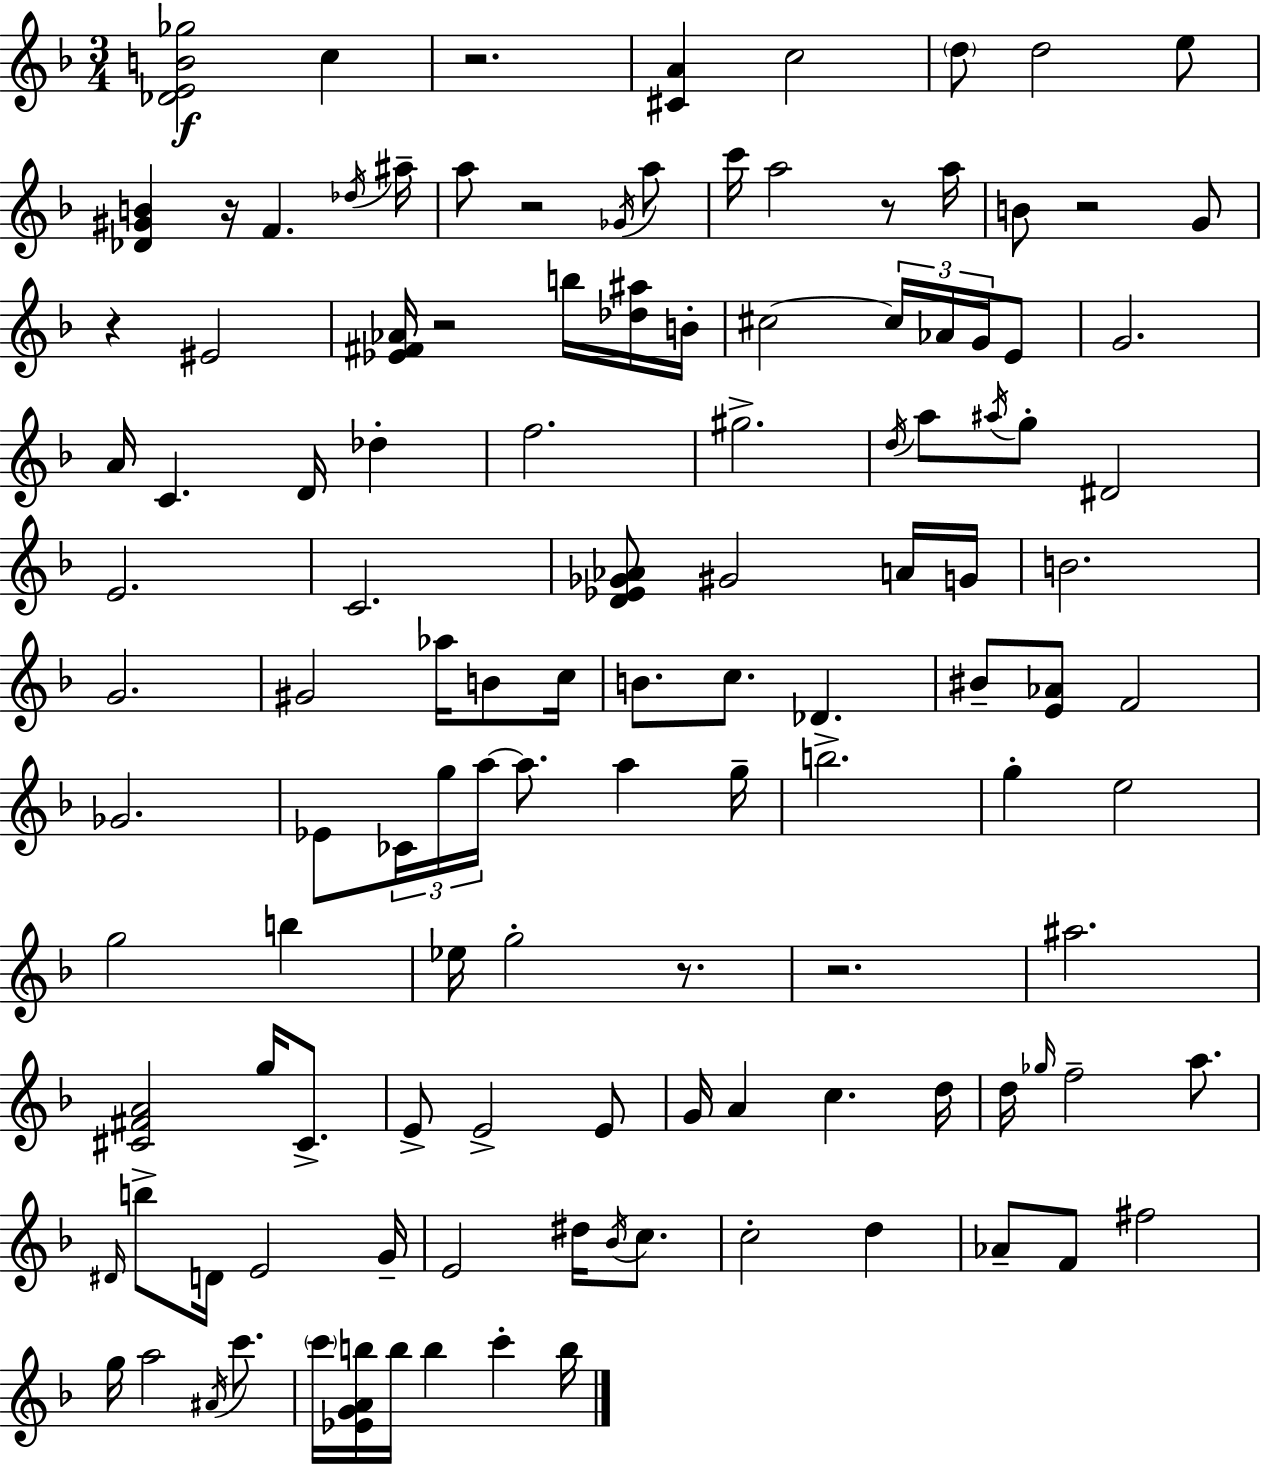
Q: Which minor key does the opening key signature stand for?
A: D minor